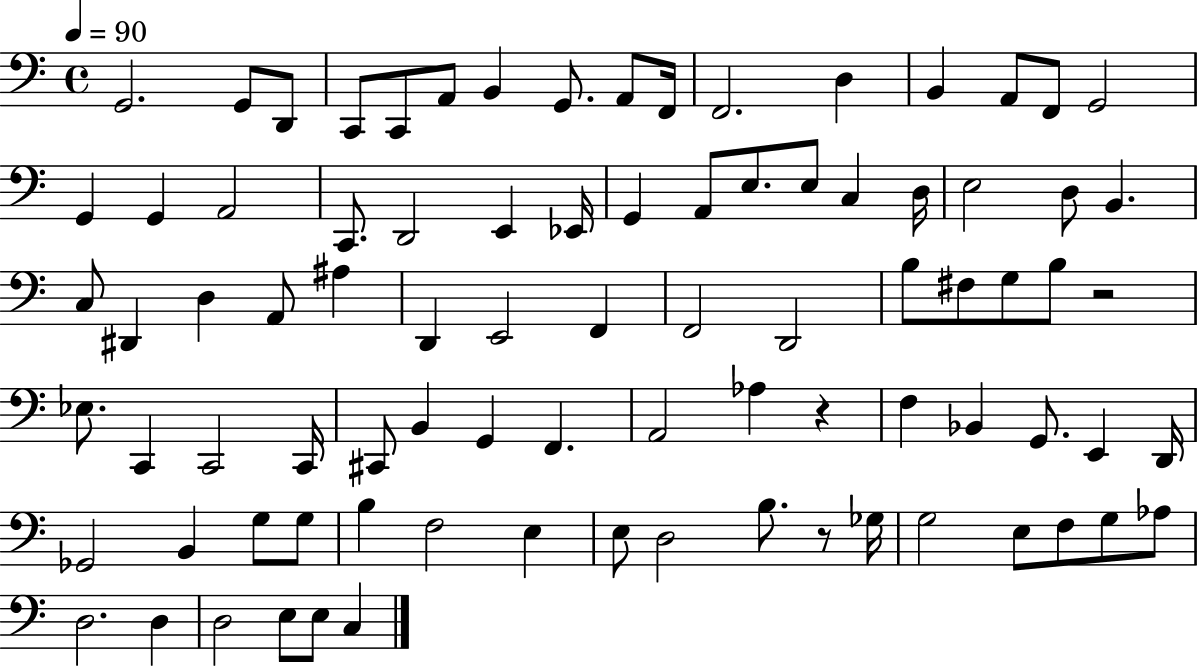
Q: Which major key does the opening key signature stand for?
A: C major